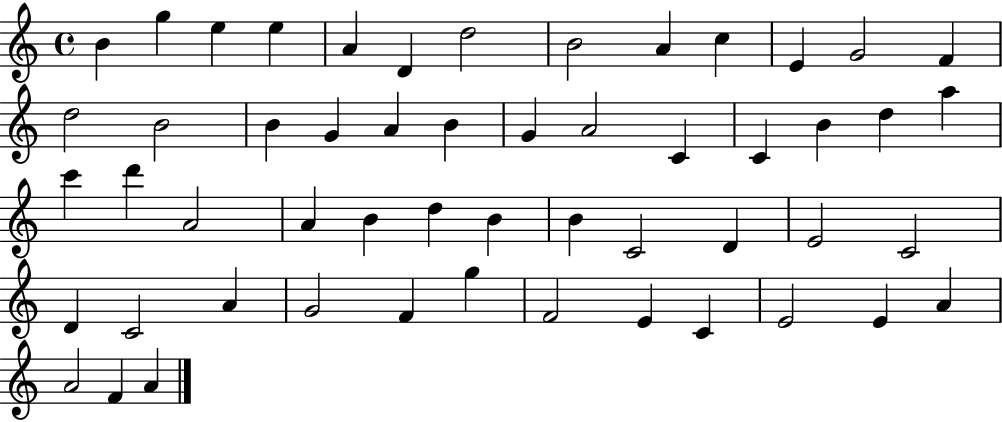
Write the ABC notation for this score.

X:1
T:
M:C
L:1/8
K:C
B2 g2 e2 e2 | A2 D2 d4 | B4 A2 c2 | E2 G4 F2 |
d4 B4 | B2 G2 A2 B2 | G2 A4 C2 | C2 B2 d2 a2 |
c'2 d'2 A4 | A2 B2 d2 B2 | B2 C4 D2 | E4 C4 |
D2 C4 A2 | G4 F2 g2 | F4 E2 C2 | E4 E2 A2 |
A4 F2 A2 |]